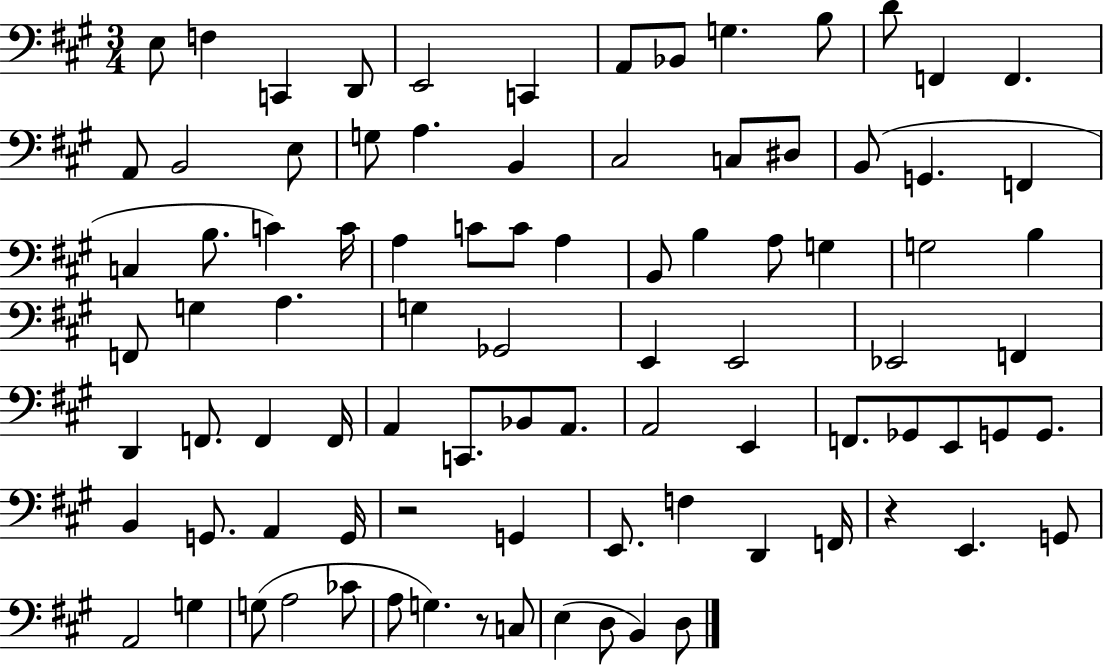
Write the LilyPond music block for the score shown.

{
  \clef bass
  \numericTimeSignature
  \time 3/4
  \key a \major
  e8 f4 c,4 d,8 | e,2 c,4 | a,8 bes,8 g4. b8 | d'8 f,4 f,4. | \break a,8 b,2 e8 | g8 a4. b,4 | cis2 c8 dis8 | b,8( g,4. f,4 | \break c4 b8. c'4) c'16 | a4 c'8 c'8 a4 | b,8 b4 a8 g4 | g2 b4 | \break f,8 g4 a4. | g4 ges,2 | e,4 e,2 | ees,2 f,4 | \break d,4 f,8. f,4 f,16 | a,4 c,8. bes,8 a,8. | a,2 e,4 | f,8. ges,8 e,8 g,8 g,8. | \break b,4 g,8. a,4 g,16 | r2 g,4 | e,8. f4 d,4 f,16 | r4 e,4. g,8 | \break a,2 g4 | g8( a2 ces'8 | a8 g4.) r8 c8 | e4( d8 b,4) d8 | \break \bar "|."
}